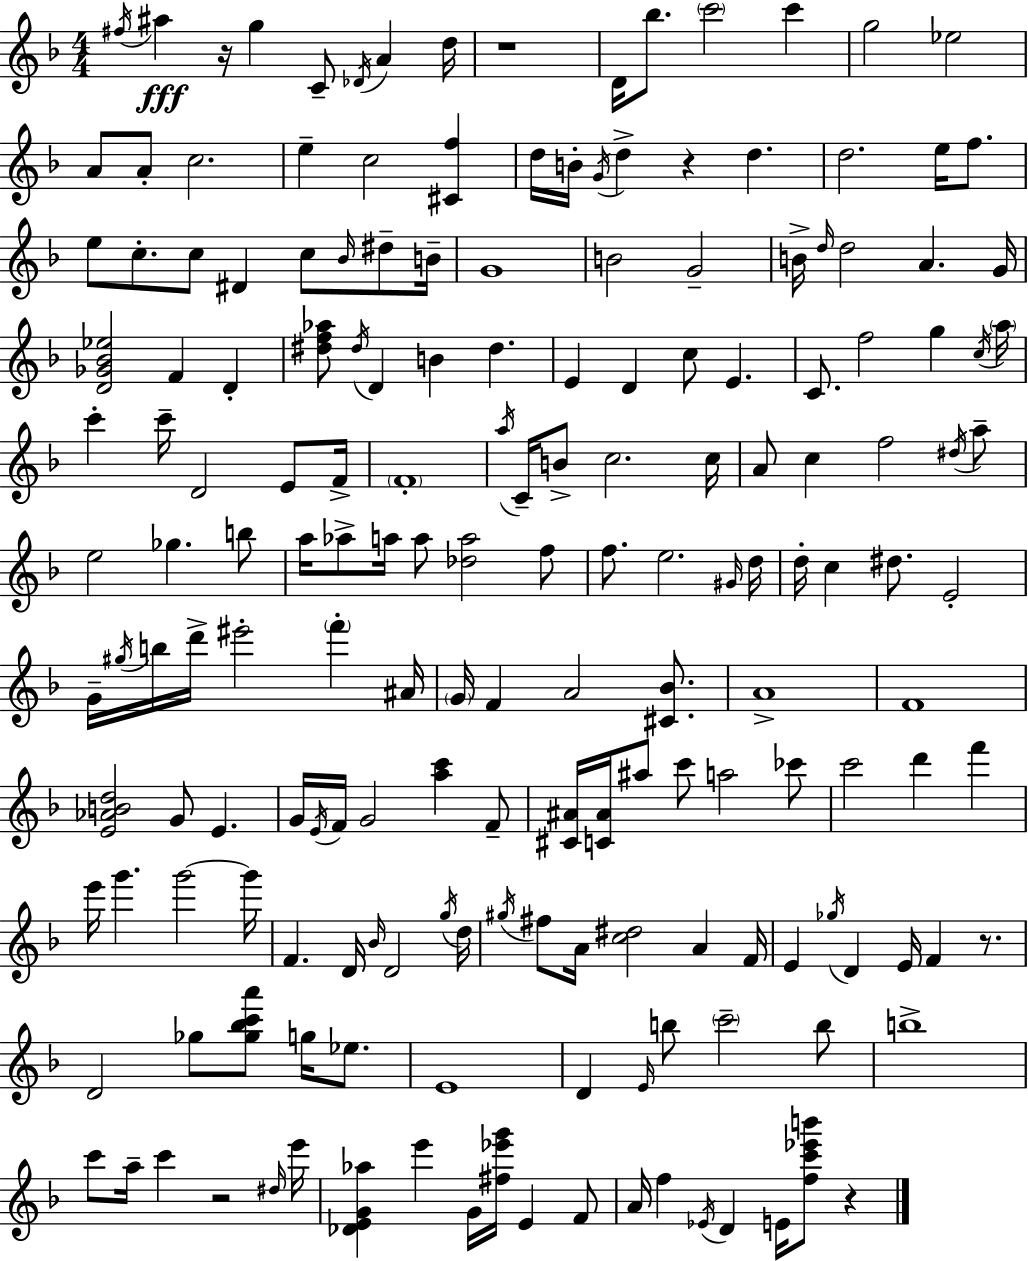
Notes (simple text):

{F#5/s} A#5/q R/s G5/q C4/e {Db4/s} A4/q D5/s R/w D4/s Bb5/e. C6/h C6/q G5/h Eb5/h A4/e A4/e C5/h. E5/q C5/h [C#4,F5]/q D5/s B4/s {G4/s} D5/q R/q D5/q. D5/h. E5/s F5/e. E5/e C5/e. C5/e D#4/q C5/e {Bb4/s} D#5/e B4/s G4/w B4/h G4/h B4/s {D5/s} D5/h A4/q. G4/s [D4,Gb4,Bb4,Eb5]/h F4/q D4/q [D#5,F5,Ab5]/e {D#5/s} D4/q B4/q D#5/q. E4/q D4/q C5/e E4/q. C4/e. F5/h G5/q {C5/s} A5/s C6/q C6/s D4/h E4/e F4/s F4/w {A5/s} C4/s B4/e C5/h. C5/s A4/e C5/q F5/h {D#5/s} A5/e E5/h Gb5/q. B5/e A5/s Ab5/e A5/s A5/e [Db5,A5]/h F5/e F5/e. E5/h. {G#4/s} D5/s D5/s C5/q D#5/e. E4/h G4/s {G#5/s} B5/s D6/s E#6/h F6/q A#4/s G4/s F4/q A4/h [C#4,Bb4]/e. A4/w F4/w [E4,Ab4,B4,D5]/h G4/e E4/q. G4/s {E4/s} F4/s G4/h [A5,C6]/q F4/e [C#4,A#4]/s [C4,A#4]/s A#5/e C6/e A5/h Cb6/e C6/h D6/q F6/q E6/s G6/q. G6/h G6/s F4/q. D4/s {Bb4/s} D4/h {G5/s} D5/s {G#5/s} F#5/e A4/s [C5,D#5]/h A4/q F4/s E4/q {Gb5/s} D4/q E4/s F4/q R/e. D4/h Gb5/e [Gb5,Bb5,C6,A6]/e G5/s Eb5/e. E4/w D4/q {E4/s} B5/e C6/h B5/e B5/w C6/e A5/s C6/q R/h {D#5/s} E6/s [Db4,E4,G4,Ab5]/q E6/q G4/s [F#5,Eb6,G6]/s E4/q F4/e A4/s F5/q {Eb4/s} D4/q E4/s [F5,C6,Eb6,B6]/e R/q